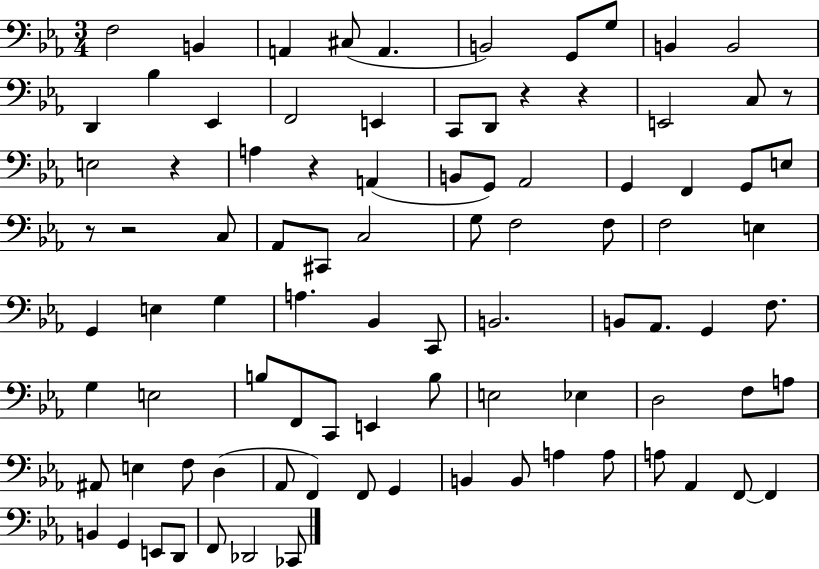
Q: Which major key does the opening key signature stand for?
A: Eb major